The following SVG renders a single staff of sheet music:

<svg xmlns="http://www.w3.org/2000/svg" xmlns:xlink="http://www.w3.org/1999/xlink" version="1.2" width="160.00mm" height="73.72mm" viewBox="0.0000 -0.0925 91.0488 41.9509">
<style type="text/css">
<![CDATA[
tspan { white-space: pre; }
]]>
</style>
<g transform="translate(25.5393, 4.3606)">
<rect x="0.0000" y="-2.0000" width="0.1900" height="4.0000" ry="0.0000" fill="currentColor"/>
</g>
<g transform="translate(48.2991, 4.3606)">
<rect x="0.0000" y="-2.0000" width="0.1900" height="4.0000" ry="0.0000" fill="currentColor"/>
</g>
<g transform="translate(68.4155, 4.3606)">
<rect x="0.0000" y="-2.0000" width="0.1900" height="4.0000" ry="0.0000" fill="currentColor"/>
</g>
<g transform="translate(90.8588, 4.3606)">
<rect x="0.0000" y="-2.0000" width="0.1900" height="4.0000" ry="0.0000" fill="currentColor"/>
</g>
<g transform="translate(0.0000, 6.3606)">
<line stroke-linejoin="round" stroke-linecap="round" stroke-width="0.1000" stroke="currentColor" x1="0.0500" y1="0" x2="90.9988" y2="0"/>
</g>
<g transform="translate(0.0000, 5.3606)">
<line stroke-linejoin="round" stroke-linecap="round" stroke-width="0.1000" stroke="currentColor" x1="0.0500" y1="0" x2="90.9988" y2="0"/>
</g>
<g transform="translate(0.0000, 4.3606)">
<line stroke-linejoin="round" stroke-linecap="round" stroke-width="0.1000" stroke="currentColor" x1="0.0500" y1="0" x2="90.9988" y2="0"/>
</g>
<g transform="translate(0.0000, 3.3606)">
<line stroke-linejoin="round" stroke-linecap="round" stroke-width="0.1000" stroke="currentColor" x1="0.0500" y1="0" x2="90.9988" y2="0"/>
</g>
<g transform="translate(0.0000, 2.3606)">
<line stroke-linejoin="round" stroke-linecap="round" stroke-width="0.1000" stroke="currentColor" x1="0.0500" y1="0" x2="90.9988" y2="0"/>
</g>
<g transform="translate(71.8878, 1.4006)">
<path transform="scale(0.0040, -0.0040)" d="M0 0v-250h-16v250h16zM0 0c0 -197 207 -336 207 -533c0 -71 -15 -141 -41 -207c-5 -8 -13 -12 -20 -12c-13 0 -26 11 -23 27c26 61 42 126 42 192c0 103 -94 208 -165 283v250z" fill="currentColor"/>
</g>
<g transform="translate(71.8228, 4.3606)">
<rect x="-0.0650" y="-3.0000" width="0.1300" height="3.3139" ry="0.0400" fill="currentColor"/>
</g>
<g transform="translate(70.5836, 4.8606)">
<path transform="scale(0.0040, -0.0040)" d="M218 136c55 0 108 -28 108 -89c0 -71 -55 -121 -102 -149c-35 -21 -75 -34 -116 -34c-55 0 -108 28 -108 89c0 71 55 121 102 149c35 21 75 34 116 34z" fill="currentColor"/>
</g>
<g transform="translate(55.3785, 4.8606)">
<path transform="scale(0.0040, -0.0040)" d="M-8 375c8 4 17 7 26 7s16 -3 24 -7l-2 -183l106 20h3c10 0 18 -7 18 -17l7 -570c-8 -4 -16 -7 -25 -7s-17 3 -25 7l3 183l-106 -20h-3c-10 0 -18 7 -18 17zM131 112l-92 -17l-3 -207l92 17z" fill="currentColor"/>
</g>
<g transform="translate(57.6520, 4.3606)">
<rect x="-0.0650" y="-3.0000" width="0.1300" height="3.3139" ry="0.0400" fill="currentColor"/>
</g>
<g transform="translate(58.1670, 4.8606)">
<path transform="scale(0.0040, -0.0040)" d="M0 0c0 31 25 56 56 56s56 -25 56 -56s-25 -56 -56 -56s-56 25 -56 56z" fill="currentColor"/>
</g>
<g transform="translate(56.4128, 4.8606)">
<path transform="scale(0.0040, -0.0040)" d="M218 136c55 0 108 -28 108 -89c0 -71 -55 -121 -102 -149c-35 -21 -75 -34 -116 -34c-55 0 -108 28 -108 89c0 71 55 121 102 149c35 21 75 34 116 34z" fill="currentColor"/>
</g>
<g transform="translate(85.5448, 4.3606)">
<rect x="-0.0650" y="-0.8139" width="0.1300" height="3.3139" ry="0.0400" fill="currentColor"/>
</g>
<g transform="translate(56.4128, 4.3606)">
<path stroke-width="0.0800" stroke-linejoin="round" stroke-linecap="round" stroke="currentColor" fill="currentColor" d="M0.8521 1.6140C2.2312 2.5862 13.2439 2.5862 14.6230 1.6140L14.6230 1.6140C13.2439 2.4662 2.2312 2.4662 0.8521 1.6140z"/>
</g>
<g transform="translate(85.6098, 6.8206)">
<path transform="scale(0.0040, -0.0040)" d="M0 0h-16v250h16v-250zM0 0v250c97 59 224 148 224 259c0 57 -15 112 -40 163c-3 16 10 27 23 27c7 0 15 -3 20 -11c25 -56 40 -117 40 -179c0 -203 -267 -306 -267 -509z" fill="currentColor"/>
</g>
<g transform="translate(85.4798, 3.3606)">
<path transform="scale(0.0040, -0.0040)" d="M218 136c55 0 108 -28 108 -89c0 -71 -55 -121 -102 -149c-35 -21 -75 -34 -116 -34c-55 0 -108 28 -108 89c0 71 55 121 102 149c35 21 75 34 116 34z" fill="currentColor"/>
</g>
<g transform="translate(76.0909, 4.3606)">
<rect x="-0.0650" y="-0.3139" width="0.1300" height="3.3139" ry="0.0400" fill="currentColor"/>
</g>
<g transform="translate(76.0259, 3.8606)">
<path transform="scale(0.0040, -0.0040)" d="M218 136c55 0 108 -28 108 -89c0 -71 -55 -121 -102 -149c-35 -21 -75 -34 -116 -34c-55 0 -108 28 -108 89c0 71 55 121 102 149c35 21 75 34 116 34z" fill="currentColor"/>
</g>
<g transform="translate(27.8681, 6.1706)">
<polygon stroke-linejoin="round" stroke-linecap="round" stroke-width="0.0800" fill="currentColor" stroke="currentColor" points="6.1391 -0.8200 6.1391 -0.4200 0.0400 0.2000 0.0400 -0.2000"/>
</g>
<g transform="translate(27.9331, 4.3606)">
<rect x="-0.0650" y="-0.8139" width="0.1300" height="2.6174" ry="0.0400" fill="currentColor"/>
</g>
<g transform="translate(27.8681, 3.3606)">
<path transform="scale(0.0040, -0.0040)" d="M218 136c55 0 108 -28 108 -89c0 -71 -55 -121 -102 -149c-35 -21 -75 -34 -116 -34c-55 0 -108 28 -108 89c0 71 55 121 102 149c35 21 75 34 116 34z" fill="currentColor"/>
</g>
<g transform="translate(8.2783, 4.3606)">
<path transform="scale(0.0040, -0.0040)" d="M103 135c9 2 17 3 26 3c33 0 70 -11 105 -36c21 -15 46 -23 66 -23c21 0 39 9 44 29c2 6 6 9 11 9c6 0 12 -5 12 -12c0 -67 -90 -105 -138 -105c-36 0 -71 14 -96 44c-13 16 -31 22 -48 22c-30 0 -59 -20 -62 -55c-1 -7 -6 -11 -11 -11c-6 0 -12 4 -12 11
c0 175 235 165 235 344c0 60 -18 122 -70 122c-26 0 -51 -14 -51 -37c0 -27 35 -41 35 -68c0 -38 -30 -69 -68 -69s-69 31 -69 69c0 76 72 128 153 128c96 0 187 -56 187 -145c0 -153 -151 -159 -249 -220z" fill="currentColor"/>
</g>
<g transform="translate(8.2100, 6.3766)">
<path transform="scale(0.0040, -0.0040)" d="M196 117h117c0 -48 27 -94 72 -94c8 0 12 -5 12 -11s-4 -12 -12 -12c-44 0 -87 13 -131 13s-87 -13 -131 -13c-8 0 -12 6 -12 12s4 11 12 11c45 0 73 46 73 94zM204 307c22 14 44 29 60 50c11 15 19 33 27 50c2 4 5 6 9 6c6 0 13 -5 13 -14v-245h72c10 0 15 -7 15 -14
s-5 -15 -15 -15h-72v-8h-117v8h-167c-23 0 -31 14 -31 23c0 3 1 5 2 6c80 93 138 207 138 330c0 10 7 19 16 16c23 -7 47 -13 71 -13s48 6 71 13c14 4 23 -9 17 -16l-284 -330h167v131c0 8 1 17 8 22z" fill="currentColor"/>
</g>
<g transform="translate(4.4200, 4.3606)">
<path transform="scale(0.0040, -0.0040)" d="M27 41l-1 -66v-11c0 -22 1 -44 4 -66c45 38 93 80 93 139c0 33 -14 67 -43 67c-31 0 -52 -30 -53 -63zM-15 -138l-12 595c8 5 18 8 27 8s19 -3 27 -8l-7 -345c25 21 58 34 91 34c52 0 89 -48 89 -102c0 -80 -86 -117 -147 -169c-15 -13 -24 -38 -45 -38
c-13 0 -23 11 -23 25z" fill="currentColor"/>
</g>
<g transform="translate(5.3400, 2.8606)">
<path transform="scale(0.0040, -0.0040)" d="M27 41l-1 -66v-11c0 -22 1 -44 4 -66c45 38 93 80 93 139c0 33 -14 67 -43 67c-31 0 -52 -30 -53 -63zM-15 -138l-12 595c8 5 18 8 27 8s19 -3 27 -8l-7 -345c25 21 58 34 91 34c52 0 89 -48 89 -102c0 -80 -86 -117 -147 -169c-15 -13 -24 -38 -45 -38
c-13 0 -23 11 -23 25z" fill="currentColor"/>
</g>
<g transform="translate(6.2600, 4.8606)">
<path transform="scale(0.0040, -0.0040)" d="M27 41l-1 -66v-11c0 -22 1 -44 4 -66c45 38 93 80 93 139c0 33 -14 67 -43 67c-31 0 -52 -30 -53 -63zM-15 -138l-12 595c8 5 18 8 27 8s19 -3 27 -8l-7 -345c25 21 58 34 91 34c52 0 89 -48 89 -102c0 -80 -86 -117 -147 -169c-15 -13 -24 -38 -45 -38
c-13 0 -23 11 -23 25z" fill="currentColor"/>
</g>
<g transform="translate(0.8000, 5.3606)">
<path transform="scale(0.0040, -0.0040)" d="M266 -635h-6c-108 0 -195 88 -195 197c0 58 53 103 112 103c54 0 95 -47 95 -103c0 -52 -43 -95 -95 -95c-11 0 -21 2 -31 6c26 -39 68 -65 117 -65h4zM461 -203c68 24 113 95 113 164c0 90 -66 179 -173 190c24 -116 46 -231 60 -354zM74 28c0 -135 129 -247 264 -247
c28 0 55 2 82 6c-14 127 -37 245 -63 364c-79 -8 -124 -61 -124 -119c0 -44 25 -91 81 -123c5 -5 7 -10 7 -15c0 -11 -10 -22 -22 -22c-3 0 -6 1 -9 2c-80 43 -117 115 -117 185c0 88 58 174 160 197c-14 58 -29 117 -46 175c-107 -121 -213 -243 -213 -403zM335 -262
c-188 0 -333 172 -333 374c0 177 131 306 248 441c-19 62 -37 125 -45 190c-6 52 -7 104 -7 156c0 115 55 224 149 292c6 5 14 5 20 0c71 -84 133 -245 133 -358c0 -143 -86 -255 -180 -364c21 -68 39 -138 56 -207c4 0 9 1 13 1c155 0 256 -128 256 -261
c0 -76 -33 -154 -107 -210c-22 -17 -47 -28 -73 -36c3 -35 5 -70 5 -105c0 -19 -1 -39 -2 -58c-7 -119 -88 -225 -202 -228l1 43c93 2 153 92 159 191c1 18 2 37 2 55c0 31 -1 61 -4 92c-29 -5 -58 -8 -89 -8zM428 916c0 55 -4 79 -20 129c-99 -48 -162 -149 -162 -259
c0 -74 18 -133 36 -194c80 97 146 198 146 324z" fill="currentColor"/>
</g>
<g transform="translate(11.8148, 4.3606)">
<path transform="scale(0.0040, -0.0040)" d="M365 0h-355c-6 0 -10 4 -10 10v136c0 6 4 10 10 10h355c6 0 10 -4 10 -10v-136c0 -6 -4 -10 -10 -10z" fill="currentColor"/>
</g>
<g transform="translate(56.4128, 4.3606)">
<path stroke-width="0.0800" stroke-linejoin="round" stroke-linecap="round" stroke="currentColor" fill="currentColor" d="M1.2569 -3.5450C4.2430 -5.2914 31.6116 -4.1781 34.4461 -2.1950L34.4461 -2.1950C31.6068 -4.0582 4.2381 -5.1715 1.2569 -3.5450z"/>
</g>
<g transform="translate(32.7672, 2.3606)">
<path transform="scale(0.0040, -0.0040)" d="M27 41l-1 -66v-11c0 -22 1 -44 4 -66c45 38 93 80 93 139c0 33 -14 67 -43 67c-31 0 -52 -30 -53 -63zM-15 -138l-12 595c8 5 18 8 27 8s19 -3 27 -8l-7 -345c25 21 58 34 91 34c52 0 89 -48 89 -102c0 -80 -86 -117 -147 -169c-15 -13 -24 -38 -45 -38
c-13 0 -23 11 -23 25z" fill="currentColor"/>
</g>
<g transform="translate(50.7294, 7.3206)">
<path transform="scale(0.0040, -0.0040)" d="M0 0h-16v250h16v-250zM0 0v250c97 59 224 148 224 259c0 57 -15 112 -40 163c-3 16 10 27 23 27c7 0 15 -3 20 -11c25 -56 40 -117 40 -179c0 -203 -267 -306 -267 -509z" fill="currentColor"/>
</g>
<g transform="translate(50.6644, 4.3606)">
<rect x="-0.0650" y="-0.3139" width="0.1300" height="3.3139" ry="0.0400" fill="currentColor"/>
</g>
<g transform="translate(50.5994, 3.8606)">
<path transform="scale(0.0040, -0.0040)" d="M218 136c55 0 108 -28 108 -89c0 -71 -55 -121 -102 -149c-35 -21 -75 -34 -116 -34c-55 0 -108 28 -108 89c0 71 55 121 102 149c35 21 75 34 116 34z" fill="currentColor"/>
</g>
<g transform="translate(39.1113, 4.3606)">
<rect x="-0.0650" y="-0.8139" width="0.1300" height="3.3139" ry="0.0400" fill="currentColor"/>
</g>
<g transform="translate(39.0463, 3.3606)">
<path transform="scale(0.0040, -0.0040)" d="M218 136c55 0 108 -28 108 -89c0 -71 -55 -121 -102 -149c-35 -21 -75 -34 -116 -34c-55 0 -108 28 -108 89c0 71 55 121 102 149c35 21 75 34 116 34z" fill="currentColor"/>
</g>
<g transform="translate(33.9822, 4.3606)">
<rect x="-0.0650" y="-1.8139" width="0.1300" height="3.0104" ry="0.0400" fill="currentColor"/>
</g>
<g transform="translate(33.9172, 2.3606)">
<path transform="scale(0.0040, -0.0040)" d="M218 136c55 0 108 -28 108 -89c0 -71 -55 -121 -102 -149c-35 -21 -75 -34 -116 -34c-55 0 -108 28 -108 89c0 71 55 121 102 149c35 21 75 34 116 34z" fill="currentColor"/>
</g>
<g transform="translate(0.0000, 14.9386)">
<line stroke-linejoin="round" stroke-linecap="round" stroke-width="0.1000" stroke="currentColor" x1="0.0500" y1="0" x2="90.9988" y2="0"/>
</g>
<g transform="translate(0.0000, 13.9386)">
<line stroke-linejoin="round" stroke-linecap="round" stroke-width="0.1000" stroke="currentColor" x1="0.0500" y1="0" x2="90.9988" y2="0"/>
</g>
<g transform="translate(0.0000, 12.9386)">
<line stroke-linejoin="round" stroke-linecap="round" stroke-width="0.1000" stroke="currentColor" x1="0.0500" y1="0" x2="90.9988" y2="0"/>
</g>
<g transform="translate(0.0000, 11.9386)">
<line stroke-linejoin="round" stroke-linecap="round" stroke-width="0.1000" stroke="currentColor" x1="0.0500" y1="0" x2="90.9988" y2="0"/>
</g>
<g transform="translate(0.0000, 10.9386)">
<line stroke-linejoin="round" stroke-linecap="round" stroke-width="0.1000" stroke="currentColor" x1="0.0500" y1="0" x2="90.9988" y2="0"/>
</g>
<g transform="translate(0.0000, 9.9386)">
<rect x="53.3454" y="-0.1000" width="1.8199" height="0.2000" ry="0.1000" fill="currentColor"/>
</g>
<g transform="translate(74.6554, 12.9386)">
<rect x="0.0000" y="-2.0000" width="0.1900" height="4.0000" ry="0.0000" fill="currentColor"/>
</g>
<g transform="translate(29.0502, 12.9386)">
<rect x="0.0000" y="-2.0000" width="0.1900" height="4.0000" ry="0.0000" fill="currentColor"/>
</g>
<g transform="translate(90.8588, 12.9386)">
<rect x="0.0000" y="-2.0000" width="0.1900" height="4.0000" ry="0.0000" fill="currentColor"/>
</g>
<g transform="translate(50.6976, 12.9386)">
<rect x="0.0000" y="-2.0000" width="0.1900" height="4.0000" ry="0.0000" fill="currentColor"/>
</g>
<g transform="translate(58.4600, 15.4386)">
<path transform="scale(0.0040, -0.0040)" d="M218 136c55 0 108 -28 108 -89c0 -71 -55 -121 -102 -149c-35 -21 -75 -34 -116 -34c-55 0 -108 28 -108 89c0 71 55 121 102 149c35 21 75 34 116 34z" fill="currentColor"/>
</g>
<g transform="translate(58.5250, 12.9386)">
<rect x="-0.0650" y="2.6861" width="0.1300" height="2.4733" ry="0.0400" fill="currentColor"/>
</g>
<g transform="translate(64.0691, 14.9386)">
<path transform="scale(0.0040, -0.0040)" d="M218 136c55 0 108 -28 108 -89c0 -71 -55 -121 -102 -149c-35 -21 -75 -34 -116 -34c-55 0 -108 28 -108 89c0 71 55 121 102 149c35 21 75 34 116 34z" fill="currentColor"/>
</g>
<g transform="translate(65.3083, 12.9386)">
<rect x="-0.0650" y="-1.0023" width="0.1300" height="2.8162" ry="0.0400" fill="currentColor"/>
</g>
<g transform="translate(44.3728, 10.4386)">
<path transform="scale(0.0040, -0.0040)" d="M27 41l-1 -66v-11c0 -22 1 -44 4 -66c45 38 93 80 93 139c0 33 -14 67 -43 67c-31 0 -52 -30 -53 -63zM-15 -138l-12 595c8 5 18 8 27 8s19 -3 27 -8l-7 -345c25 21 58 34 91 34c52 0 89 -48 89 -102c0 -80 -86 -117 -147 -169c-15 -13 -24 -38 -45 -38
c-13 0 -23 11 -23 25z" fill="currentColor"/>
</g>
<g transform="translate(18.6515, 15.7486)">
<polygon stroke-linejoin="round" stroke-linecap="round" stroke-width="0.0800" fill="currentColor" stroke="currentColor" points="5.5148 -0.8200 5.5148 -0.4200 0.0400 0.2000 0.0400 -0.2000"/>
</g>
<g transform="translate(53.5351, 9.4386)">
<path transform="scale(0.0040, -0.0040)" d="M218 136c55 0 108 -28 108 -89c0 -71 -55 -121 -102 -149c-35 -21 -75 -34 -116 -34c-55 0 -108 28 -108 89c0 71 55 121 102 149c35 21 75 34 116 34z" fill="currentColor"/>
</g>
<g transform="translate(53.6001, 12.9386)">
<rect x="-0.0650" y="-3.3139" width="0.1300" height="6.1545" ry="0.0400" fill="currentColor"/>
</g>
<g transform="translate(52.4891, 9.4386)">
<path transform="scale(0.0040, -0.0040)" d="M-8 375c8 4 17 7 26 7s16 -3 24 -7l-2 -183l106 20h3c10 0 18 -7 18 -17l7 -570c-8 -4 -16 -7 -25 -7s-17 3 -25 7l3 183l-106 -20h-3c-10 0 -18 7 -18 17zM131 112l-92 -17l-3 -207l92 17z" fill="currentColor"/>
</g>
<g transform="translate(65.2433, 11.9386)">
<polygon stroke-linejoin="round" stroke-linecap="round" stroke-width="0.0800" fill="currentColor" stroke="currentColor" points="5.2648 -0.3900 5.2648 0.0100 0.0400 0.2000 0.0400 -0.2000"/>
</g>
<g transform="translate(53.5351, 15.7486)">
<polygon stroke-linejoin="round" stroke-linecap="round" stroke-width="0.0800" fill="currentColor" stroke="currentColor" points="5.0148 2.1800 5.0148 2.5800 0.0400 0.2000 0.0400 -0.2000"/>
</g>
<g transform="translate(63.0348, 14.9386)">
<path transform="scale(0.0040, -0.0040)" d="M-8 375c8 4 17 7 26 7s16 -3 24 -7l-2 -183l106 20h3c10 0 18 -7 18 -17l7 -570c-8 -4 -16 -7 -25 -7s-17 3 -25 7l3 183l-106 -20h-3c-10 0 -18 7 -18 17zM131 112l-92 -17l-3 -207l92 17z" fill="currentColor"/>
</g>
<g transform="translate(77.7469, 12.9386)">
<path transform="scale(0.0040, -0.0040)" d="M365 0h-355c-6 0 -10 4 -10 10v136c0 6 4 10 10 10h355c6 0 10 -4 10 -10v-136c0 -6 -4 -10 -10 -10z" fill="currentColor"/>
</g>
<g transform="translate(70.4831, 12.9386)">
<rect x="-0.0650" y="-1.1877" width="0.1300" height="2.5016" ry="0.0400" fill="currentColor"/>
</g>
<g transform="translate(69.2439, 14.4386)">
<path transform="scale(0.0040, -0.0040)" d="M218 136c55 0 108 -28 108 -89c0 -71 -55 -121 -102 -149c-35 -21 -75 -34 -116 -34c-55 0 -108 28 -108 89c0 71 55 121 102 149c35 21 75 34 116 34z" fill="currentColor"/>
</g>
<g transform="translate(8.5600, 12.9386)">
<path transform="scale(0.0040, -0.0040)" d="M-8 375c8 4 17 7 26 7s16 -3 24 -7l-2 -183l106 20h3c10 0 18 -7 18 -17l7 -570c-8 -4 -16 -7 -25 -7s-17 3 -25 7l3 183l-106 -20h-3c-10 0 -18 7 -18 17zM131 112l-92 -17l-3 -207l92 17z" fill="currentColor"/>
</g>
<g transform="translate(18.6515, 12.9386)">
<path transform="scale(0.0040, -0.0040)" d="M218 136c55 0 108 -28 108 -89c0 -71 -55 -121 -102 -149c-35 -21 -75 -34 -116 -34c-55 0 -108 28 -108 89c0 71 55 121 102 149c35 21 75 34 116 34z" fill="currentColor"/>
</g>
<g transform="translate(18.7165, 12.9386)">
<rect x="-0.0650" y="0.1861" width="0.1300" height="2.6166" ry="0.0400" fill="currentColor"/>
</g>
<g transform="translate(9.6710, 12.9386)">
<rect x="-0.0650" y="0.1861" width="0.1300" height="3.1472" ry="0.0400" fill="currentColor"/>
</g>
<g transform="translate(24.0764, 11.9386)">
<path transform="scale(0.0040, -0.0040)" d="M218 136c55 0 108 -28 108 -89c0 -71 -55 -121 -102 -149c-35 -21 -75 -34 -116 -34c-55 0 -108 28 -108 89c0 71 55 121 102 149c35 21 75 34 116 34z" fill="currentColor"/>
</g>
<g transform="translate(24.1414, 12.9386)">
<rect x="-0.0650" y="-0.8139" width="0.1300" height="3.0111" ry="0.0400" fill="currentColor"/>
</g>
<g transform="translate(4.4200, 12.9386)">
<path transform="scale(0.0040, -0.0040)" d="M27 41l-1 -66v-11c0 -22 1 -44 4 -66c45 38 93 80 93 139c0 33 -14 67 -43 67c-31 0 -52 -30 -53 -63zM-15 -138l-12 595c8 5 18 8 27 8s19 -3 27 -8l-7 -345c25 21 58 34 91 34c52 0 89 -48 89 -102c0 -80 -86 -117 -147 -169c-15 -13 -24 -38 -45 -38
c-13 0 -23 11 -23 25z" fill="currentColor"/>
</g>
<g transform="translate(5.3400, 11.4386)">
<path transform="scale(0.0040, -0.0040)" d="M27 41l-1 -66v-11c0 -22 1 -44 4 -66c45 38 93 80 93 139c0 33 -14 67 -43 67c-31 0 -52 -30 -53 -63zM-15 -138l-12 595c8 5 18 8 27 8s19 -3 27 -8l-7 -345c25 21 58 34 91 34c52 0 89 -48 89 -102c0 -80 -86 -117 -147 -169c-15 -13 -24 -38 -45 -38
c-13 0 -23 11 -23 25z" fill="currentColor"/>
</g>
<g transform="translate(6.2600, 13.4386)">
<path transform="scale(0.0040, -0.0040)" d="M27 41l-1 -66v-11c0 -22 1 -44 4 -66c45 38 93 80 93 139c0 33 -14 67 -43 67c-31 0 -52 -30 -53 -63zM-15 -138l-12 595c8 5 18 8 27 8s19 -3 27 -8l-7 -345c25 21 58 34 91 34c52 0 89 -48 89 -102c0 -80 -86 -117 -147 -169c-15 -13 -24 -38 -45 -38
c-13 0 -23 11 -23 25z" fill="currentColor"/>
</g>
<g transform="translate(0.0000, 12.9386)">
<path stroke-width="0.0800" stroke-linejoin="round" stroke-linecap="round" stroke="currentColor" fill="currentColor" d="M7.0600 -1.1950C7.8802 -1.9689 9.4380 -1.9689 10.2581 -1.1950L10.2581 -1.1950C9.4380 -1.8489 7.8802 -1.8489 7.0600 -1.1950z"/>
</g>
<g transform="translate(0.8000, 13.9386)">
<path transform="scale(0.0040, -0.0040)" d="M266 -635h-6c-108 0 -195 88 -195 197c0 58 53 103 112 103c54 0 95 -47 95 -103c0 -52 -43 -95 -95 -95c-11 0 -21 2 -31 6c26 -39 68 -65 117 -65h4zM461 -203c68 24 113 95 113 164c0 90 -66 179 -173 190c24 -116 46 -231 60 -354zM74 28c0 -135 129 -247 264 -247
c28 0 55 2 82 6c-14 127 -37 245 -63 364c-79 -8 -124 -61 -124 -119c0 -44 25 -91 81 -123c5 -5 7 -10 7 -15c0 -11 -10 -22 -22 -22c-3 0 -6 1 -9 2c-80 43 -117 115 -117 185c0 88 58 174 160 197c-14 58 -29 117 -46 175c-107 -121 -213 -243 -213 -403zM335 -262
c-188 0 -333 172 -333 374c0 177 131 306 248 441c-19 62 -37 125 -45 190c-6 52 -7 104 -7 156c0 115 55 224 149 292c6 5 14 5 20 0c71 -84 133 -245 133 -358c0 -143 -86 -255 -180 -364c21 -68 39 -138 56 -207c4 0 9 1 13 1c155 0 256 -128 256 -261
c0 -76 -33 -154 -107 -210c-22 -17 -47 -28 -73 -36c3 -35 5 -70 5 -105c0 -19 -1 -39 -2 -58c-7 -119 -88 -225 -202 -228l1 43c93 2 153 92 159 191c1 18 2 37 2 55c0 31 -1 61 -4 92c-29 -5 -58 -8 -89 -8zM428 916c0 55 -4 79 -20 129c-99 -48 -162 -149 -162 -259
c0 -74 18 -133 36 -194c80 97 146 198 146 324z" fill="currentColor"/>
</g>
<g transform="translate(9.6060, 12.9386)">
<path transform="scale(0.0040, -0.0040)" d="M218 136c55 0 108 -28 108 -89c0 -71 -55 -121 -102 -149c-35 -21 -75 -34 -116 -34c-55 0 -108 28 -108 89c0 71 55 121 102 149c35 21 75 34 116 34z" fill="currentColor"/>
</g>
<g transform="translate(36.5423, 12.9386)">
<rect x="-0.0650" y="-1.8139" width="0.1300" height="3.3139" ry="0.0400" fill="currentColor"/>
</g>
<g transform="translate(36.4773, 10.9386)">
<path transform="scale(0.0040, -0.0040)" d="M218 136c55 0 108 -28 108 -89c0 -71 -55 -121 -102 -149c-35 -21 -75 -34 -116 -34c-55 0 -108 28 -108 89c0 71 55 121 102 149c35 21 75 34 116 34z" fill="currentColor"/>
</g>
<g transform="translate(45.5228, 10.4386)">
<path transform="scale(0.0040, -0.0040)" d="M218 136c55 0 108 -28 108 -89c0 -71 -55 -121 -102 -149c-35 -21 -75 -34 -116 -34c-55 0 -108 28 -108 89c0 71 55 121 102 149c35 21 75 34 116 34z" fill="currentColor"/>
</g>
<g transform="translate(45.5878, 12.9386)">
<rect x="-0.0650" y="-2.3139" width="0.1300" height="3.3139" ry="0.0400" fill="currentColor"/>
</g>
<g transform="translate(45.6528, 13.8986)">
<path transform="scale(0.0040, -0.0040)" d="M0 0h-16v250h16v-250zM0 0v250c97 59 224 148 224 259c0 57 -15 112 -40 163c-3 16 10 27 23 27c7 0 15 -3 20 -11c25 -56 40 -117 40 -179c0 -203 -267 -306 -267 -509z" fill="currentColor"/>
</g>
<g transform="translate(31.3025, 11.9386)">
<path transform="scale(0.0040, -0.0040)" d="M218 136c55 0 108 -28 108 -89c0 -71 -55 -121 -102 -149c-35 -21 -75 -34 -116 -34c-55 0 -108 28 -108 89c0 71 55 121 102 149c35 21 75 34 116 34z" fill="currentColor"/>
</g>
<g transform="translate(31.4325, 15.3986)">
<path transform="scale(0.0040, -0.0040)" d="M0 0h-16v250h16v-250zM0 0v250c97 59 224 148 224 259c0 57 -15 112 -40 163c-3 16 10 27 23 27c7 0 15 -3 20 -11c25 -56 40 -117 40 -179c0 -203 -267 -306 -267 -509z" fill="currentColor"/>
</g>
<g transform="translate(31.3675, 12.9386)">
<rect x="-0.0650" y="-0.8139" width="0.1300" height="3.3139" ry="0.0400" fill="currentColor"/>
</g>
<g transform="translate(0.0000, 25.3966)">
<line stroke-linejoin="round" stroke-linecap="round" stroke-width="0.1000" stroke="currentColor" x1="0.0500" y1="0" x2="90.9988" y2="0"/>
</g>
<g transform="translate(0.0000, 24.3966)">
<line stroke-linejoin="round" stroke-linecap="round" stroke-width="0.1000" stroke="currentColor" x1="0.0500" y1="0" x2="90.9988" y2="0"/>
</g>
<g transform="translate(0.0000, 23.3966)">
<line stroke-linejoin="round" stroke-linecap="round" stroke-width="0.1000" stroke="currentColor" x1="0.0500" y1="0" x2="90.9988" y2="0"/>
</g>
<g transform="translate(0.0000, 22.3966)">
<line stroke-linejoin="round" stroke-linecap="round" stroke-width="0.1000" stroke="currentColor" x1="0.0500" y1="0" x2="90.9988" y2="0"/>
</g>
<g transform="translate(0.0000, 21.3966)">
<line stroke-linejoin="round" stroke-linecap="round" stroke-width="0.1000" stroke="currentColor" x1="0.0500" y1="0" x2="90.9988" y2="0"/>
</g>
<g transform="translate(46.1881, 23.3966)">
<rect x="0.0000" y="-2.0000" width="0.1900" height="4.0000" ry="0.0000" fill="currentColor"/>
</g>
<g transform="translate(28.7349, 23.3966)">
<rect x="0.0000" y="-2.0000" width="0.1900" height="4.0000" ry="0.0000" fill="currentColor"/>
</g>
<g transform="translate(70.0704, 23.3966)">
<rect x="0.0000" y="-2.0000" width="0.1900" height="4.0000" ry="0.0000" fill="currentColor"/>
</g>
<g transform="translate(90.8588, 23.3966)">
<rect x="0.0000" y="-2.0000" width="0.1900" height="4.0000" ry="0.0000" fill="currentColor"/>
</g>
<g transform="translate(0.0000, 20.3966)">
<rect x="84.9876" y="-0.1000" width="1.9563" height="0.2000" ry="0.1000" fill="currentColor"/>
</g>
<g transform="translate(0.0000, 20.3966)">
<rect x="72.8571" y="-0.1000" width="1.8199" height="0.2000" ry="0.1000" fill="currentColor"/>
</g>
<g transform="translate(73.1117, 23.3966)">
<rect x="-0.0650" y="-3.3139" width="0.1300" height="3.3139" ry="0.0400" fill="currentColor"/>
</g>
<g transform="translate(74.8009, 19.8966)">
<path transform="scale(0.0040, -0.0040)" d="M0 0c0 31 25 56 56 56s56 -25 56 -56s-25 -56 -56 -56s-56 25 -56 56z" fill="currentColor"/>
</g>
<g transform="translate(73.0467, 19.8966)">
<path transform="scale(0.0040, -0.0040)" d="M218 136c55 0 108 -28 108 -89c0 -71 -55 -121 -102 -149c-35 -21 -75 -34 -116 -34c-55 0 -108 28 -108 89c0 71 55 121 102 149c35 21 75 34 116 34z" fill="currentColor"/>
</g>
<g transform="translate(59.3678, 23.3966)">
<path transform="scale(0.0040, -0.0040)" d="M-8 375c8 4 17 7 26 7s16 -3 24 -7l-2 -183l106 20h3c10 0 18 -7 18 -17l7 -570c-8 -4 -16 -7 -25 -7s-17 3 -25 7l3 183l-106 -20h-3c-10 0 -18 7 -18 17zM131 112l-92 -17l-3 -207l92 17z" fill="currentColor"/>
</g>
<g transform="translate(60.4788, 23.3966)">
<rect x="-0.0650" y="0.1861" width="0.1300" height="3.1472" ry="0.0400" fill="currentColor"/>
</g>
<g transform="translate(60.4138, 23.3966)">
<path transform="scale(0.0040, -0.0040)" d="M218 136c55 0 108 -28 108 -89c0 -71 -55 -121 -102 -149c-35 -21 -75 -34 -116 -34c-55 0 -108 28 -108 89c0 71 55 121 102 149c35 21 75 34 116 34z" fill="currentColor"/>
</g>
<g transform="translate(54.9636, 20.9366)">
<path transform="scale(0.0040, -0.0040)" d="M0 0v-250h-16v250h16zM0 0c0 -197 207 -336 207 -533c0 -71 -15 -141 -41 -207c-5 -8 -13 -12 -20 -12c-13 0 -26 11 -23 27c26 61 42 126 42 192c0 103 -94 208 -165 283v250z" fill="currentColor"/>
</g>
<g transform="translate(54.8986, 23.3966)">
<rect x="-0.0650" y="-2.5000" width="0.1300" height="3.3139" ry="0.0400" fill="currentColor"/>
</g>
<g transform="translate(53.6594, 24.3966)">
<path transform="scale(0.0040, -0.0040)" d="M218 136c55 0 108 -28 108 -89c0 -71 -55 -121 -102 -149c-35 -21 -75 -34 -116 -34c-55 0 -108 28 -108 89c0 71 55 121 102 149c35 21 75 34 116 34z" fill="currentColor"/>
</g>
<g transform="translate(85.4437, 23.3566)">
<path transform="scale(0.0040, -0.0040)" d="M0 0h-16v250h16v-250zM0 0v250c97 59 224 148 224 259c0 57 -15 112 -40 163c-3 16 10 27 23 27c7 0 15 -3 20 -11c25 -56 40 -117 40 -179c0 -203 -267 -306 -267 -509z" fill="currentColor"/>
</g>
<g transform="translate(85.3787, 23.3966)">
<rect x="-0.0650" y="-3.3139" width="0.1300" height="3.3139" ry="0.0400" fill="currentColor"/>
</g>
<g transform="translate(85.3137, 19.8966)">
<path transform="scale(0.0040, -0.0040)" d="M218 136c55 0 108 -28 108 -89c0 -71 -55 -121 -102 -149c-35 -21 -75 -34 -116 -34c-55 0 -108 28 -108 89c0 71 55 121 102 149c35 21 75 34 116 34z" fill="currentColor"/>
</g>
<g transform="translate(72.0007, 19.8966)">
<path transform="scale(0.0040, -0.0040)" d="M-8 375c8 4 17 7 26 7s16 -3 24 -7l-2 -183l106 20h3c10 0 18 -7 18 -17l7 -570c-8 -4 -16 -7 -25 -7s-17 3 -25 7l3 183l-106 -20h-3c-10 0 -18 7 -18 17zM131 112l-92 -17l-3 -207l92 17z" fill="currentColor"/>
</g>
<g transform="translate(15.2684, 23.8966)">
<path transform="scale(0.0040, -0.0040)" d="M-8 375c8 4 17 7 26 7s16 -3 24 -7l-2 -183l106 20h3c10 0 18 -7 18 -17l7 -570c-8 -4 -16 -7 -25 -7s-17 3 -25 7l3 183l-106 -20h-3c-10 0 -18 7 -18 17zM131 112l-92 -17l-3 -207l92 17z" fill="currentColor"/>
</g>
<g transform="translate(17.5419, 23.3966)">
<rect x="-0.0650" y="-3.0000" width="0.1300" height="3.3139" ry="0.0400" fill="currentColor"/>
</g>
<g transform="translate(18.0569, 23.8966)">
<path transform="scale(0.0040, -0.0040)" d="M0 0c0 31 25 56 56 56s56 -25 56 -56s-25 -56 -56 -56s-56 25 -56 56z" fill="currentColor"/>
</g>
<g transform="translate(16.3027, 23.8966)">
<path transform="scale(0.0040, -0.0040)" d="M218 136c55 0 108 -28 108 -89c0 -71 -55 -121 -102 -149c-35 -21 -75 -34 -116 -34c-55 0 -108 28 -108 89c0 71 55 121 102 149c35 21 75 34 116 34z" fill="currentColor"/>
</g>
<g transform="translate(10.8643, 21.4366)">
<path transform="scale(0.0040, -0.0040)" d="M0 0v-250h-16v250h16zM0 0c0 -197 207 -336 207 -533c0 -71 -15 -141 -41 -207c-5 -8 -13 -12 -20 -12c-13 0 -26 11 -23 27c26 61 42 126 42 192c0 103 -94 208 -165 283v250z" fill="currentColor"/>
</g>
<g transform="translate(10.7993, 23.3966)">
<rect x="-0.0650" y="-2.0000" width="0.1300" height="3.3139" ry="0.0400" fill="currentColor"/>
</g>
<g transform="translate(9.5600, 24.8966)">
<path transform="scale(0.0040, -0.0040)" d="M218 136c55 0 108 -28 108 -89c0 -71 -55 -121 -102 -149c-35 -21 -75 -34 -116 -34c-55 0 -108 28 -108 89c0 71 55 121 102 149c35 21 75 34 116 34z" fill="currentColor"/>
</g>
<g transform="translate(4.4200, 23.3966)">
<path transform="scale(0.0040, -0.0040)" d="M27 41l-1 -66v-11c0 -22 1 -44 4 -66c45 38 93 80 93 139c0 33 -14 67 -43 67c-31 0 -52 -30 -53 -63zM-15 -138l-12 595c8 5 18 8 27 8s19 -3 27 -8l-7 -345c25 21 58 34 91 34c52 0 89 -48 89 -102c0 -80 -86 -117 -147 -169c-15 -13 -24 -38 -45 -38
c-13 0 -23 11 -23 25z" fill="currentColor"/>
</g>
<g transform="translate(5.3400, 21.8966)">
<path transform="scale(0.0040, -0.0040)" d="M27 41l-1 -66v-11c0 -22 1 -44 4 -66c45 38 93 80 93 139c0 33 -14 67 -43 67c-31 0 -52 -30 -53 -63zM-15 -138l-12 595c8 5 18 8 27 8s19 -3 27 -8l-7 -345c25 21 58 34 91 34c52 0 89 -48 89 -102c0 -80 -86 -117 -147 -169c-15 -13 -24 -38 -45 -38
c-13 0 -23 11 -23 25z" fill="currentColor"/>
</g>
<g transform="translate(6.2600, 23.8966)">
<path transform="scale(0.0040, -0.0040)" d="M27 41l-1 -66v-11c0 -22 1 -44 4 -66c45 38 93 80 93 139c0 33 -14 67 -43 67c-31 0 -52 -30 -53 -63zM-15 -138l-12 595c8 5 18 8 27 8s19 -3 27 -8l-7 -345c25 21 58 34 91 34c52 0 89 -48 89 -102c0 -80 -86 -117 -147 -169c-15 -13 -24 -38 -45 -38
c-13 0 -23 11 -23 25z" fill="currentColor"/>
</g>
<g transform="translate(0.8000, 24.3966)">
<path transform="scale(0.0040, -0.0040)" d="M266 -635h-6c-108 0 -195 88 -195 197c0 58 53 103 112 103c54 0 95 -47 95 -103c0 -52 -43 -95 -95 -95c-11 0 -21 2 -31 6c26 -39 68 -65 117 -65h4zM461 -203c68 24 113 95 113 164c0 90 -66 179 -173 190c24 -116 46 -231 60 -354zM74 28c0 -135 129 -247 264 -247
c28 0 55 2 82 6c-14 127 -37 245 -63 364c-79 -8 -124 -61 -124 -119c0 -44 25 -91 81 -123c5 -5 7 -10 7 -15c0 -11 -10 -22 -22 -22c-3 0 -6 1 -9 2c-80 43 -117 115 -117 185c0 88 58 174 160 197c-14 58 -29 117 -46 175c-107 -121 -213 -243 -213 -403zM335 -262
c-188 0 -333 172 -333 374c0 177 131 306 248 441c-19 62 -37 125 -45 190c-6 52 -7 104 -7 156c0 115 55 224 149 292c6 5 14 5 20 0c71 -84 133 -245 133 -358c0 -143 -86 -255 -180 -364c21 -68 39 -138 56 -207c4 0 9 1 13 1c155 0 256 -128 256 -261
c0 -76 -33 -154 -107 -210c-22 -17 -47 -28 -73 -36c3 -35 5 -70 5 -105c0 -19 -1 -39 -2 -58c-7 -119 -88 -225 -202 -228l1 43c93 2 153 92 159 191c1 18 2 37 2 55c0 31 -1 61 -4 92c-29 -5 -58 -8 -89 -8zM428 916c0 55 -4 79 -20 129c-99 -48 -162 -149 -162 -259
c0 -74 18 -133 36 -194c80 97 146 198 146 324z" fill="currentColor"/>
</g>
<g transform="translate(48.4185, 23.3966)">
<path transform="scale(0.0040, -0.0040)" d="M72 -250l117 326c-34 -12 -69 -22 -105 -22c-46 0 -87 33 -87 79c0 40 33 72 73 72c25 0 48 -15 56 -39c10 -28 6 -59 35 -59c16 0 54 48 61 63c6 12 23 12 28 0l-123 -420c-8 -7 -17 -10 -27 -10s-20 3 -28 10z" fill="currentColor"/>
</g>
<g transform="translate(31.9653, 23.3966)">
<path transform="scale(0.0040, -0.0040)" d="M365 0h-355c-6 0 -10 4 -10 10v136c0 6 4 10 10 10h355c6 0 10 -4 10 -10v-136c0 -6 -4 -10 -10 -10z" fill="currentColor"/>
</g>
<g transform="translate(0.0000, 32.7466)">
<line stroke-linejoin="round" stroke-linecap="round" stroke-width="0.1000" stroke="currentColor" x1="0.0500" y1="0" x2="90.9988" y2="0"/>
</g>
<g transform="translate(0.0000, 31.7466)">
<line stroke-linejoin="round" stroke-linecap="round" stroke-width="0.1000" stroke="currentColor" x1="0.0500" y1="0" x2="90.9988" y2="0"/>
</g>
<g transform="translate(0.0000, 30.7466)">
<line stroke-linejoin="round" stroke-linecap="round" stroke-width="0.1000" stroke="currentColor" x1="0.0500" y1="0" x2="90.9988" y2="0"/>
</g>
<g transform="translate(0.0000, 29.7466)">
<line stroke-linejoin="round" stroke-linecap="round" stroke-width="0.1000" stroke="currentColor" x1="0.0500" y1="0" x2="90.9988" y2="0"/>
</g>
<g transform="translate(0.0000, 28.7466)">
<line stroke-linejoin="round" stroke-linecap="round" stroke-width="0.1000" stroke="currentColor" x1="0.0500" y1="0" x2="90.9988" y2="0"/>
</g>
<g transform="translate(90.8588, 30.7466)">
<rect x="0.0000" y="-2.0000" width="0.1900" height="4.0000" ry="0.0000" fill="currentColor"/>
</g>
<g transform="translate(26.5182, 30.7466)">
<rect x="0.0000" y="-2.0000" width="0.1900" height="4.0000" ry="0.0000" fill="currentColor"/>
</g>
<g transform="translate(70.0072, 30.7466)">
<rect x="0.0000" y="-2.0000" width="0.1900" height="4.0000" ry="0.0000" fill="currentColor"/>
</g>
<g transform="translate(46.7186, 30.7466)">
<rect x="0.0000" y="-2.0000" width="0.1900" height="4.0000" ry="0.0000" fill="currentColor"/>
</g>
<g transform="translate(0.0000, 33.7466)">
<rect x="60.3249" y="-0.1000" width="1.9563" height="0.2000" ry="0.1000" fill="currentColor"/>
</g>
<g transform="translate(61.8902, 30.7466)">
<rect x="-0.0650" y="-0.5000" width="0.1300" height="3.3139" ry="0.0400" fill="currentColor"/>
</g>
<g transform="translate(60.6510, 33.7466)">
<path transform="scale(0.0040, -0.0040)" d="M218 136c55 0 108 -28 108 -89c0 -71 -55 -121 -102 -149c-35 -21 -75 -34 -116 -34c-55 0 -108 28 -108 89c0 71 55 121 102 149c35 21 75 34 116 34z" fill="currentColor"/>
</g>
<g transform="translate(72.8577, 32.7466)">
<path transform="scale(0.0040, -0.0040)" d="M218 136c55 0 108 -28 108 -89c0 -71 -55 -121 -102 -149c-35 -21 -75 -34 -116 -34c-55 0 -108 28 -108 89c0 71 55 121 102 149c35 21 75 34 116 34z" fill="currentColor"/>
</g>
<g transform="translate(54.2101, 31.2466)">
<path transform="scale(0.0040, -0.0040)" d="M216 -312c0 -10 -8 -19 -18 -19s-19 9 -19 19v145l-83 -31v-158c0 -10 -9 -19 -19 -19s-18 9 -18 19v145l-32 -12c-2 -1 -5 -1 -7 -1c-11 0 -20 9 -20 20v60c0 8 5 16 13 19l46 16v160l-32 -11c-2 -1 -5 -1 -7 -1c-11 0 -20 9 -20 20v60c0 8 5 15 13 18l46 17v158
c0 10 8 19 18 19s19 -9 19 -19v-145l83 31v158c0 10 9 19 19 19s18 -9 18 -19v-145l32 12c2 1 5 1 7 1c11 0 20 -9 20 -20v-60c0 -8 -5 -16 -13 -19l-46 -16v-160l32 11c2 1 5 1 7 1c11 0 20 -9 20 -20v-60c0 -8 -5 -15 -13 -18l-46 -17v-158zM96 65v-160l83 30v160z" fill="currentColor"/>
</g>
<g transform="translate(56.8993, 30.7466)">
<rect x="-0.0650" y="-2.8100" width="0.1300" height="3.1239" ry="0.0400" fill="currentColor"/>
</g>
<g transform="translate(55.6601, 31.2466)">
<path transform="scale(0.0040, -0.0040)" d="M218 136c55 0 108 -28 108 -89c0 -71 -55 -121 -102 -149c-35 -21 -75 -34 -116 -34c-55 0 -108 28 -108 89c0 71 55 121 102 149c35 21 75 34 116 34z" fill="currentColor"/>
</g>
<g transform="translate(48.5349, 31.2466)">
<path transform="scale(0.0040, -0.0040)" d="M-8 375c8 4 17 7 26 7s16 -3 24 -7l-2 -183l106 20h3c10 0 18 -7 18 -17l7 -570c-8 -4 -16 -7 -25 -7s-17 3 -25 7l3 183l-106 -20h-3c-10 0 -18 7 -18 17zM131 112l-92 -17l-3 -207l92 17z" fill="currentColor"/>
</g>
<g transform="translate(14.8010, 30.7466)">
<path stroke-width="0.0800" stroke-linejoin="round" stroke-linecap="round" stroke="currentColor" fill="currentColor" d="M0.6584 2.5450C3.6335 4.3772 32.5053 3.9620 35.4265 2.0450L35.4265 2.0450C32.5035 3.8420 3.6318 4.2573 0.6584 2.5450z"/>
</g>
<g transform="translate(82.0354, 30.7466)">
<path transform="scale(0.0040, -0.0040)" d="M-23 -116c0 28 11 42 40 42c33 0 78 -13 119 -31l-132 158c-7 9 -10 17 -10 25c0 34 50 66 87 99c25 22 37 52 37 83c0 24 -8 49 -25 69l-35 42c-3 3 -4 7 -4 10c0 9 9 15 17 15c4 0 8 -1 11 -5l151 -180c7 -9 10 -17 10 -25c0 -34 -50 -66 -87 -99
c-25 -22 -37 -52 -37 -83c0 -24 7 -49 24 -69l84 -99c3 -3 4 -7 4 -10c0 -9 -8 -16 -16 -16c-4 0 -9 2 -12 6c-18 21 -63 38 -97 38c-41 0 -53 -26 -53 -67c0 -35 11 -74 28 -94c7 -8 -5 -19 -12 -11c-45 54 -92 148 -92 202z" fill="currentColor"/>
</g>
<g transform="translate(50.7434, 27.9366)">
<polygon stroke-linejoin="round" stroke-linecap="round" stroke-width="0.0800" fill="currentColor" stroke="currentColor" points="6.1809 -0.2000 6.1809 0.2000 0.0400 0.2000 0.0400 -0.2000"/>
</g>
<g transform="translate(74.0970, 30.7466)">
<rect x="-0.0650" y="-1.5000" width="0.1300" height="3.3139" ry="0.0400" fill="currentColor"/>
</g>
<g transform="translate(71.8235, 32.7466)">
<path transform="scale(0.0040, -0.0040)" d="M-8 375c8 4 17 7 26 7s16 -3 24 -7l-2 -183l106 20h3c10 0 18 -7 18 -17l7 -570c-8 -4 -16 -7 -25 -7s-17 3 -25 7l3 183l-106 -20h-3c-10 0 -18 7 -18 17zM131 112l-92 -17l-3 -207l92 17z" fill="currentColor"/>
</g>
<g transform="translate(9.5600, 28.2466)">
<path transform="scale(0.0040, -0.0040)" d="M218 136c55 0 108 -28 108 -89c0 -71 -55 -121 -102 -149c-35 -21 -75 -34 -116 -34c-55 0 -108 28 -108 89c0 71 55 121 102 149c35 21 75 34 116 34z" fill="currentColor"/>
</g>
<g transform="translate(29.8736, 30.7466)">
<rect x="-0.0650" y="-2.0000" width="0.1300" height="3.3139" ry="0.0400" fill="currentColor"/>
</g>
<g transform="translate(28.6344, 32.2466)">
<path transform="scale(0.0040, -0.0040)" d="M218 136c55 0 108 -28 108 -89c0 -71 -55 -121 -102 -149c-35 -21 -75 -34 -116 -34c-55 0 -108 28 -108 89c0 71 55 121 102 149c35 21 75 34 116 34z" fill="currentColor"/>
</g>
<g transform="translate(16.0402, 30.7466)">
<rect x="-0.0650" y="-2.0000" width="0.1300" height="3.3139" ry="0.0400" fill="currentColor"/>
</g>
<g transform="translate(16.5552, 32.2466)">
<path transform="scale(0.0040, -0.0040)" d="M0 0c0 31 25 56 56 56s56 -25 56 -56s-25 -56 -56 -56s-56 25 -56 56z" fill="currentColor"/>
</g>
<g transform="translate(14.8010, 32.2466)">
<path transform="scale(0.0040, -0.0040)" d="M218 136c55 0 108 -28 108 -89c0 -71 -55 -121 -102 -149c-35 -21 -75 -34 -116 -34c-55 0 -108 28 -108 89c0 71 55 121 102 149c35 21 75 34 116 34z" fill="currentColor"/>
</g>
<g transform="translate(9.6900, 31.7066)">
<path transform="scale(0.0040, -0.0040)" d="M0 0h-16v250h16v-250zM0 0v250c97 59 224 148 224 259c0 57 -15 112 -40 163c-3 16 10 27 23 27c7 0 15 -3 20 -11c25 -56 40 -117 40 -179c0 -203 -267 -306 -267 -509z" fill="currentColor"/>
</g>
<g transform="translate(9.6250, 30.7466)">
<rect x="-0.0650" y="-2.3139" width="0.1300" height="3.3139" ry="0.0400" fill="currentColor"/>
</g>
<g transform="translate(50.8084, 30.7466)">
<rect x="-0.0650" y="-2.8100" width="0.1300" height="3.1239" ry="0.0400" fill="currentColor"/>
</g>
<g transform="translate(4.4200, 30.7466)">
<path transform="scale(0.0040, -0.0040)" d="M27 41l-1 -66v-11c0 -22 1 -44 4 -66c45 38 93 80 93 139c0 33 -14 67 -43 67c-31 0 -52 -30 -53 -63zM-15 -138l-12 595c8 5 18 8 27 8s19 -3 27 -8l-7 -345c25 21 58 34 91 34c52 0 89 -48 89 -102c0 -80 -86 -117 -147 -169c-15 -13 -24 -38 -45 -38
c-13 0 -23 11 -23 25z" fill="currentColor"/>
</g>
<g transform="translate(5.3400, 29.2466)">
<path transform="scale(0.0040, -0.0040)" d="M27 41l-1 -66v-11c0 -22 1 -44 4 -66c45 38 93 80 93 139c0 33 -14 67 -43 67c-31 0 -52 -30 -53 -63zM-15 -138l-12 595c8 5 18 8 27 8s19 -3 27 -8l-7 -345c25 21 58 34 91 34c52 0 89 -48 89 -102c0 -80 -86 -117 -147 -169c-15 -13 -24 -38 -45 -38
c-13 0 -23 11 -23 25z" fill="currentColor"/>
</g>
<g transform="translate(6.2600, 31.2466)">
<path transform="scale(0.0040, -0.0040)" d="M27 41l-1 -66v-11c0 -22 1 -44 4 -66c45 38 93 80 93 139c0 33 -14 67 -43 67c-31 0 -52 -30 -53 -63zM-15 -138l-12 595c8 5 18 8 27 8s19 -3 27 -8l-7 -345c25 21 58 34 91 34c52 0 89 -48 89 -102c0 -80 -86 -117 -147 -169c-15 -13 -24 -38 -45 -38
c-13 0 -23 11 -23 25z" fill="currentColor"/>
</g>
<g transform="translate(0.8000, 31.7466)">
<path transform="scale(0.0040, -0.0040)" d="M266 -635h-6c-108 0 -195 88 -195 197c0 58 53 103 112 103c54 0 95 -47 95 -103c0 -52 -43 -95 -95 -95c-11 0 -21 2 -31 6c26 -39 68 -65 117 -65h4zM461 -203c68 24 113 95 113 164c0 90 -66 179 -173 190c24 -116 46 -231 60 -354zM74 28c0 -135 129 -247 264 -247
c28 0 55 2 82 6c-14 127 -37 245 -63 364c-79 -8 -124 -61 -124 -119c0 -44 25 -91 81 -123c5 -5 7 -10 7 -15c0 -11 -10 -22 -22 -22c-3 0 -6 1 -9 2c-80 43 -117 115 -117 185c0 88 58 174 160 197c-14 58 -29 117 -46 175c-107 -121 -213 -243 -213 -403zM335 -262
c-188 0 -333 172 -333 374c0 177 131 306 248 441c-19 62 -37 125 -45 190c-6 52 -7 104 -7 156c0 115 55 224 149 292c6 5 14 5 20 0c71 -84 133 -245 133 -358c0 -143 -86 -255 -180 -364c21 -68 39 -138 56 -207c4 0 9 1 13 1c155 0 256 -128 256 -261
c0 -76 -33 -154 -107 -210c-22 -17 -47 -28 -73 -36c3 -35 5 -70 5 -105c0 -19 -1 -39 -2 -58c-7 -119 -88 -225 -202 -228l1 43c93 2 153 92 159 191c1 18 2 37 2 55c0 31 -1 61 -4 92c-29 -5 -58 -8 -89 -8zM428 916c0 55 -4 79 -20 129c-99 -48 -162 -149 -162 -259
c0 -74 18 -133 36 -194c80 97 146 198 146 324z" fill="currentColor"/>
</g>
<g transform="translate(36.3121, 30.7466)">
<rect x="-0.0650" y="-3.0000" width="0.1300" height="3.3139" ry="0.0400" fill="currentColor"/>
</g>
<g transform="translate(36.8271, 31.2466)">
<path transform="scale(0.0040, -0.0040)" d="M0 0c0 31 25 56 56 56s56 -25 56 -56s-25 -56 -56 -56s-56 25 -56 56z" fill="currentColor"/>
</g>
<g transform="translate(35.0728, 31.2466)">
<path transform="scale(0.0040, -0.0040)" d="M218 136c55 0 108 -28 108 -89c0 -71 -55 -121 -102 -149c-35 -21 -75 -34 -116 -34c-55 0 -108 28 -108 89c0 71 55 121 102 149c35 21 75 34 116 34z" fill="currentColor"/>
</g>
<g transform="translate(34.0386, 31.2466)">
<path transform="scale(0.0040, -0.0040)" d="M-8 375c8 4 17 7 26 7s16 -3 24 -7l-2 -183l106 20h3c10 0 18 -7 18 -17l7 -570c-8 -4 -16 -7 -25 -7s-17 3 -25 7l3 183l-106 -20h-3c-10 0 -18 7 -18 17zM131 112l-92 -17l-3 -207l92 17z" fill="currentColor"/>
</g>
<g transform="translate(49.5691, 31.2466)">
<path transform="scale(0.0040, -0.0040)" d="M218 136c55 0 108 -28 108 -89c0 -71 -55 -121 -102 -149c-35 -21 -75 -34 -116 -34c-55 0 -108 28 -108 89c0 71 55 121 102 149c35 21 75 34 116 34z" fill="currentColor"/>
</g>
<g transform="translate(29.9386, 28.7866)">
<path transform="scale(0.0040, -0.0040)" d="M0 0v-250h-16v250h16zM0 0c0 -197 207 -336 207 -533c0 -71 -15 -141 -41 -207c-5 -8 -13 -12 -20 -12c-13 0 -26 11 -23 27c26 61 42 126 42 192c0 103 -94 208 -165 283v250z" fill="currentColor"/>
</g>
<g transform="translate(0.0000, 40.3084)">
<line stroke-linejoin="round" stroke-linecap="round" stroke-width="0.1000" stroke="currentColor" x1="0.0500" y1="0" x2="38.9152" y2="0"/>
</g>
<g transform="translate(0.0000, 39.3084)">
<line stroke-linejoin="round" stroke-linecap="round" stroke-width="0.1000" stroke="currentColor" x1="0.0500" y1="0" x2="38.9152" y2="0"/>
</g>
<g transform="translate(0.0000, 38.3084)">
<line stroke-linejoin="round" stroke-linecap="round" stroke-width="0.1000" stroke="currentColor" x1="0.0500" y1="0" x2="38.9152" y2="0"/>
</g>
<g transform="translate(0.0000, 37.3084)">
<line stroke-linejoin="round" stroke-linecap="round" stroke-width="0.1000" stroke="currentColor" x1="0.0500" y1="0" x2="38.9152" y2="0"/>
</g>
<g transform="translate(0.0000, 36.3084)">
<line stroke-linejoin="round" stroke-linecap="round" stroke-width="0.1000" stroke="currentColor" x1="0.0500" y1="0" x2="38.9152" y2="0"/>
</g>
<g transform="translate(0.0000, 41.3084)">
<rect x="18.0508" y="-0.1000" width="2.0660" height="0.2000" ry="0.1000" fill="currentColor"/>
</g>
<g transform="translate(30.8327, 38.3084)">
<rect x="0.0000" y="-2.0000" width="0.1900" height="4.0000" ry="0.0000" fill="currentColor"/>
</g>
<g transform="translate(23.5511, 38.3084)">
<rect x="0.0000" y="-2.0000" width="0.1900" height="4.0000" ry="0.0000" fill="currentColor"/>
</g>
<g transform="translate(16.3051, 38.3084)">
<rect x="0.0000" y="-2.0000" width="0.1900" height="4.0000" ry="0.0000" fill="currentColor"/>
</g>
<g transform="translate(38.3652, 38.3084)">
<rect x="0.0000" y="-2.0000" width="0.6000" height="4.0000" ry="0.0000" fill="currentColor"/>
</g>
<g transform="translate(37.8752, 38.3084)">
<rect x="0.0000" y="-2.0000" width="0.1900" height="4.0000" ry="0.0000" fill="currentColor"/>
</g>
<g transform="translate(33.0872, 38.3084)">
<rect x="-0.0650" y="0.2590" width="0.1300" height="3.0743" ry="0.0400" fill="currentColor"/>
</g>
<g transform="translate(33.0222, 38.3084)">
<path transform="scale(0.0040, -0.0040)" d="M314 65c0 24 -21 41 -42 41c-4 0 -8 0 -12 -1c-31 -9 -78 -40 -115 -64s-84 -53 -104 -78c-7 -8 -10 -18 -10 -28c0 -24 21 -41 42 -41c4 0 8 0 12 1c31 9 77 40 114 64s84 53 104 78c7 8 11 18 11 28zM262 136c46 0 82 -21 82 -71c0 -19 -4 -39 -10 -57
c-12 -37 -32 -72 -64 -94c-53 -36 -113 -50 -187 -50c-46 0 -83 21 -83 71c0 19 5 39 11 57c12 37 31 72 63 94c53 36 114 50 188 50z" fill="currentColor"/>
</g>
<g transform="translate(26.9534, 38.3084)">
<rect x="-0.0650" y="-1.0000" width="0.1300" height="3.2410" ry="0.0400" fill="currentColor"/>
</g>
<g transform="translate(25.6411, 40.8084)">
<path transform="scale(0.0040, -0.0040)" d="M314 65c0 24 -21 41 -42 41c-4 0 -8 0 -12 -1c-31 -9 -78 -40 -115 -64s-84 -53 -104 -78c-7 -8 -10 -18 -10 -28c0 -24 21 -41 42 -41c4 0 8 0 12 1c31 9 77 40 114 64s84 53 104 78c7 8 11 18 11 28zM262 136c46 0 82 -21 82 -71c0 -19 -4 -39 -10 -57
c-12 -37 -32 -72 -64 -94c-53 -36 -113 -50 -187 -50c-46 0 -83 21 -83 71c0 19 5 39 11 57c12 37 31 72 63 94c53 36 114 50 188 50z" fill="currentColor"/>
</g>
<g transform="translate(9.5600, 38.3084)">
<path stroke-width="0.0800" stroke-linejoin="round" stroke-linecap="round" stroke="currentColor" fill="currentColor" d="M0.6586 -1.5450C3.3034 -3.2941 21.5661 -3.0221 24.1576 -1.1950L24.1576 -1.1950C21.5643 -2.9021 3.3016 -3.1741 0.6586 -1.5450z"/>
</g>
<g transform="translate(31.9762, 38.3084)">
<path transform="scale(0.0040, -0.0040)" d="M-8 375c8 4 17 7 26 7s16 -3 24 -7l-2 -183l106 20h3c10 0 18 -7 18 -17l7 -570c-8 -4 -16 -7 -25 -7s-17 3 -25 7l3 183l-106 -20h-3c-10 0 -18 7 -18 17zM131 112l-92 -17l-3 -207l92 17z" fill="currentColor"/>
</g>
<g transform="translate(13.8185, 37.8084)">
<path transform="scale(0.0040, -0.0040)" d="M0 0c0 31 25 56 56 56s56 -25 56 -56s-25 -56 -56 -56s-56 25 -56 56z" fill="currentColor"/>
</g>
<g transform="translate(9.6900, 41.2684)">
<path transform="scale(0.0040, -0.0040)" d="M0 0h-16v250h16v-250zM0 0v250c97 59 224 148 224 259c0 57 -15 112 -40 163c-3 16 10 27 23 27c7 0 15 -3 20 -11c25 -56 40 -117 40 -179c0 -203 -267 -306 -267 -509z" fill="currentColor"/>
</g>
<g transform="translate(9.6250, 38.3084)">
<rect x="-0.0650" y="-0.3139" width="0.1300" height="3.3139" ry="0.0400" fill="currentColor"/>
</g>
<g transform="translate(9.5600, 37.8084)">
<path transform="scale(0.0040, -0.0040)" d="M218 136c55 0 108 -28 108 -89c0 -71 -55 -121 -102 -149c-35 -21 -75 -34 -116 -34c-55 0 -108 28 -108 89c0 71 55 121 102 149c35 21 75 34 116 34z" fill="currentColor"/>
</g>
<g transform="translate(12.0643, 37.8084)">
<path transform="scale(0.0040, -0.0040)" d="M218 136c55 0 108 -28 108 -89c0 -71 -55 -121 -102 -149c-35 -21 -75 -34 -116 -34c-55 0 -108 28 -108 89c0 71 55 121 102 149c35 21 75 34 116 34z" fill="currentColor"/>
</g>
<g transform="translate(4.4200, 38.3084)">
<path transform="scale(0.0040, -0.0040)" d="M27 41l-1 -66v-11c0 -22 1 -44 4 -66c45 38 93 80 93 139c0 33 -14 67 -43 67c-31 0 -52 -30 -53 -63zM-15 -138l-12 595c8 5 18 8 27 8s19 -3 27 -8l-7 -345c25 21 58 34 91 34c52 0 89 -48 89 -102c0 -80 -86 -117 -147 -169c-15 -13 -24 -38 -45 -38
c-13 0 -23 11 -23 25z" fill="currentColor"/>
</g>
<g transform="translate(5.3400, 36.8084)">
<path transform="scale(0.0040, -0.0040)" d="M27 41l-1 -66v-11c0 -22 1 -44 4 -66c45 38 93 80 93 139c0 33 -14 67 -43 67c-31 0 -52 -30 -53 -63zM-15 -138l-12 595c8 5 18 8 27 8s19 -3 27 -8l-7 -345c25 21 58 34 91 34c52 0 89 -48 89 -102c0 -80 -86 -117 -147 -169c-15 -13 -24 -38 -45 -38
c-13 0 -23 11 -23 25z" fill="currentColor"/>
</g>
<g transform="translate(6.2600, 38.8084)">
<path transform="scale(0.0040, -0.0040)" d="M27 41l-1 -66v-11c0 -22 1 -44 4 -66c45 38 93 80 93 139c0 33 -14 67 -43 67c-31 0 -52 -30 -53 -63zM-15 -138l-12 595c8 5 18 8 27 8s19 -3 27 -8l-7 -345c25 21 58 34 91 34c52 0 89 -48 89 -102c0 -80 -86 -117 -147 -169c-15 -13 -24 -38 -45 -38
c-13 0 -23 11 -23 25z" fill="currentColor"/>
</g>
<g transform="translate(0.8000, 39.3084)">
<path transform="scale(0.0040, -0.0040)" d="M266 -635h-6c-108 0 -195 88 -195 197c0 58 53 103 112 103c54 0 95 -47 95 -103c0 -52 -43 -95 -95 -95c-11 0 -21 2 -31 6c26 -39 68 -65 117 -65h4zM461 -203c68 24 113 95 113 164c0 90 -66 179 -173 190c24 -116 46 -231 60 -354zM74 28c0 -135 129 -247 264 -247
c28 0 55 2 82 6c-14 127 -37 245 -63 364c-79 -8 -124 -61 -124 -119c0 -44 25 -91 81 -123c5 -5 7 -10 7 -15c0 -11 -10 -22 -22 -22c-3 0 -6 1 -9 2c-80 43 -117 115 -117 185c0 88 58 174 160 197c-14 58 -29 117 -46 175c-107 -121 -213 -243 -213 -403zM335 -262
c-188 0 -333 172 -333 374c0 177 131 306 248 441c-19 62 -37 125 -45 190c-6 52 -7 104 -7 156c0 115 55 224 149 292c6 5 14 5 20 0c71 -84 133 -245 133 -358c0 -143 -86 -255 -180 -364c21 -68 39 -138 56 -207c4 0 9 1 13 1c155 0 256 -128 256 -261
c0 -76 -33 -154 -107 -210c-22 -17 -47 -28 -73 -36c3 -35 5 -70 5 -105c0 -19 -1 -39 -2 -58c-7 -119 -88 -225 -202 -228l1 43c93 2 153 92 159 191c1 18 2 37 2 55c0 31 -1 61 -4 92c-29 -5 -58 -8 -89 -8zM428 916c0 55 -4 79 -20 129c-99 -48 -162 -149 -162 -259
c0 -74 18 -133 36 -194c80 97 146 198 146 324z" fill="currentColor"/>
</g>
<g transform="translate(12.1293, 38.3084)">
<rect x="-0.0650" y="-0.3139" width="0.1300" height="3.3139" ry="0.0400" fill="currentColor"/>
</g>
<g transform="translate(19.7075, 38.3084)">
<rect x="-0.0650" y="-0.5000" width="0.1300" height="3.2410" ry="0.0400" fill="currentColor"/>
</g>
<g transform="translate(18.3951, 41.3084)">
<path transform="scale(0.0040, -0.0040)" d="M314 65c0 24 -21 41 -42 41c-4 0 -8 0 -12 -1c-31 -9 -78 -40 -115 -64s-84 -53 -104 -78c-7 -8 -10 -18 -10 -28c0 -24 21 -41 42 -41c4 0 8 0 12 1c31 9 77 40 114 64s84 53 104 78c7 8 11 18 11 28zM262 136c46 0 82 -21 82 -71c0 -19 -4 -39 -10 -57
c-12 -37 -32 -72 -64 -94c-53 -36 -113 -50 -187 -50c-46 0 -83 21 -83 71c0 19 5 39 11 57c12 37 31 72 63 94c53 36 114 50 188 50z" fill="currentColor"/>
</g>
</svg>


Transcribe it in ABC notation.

X:1
T:
M:2/4
L:1/8
K:Eb
z4 | d _f d2 | c (=A3- | =A c2 d |
=B2) =B d | d f2 _g | =b D =E F | z4 |
F =A3 | z4 | z G =B2 | =b3 =b |
g (F3 | F =A3 | =A) ^A C2 | =E2 z2 |
(c c3 | C4 | D4 | =B4) |]